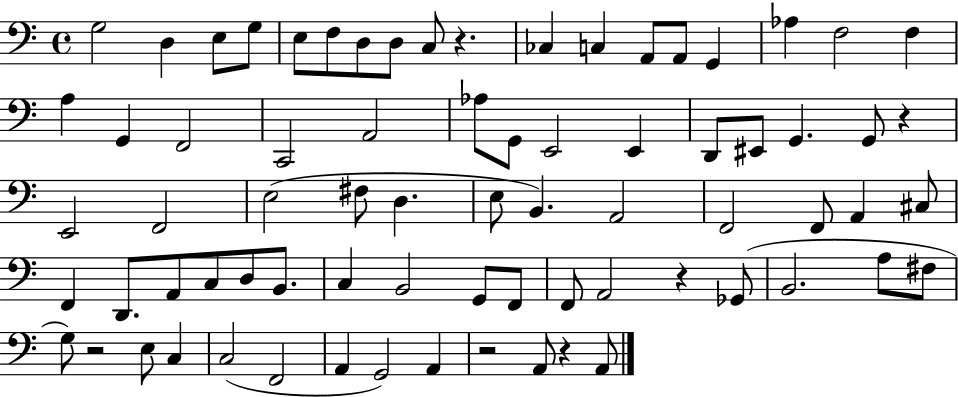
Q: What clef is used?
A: bass